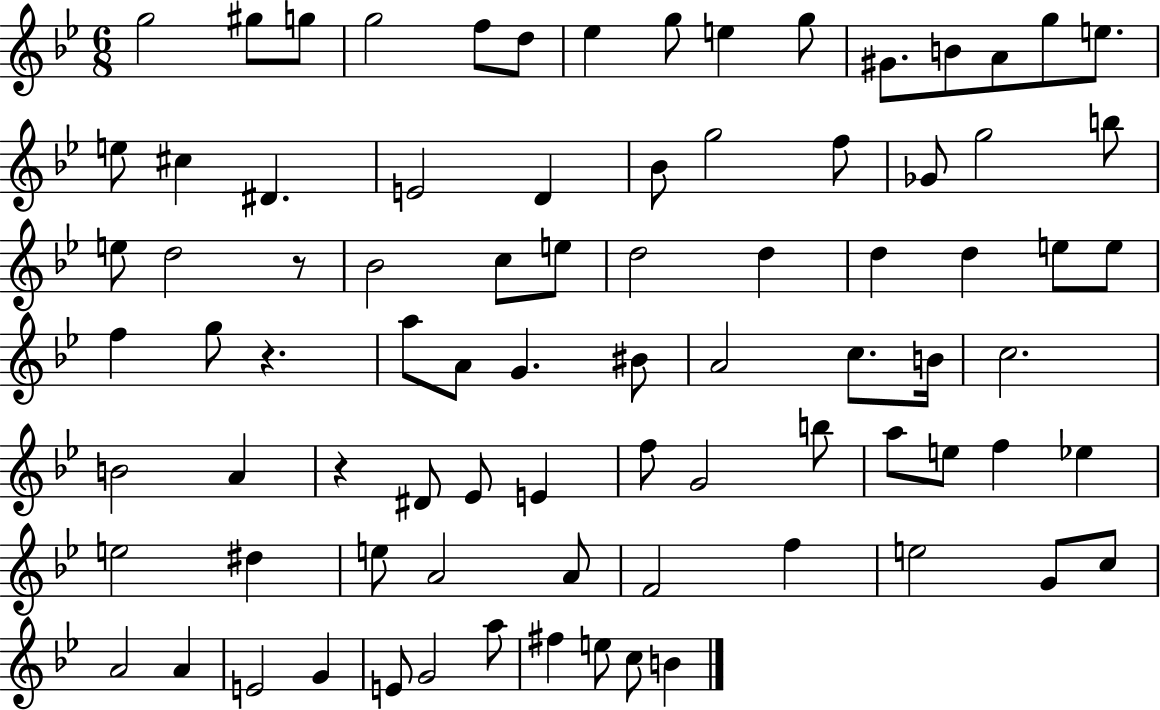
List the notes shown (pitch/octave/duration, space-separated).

G5/h G#5/e G5/e G5/h F5/e D5/e Eb5/q G5/e E5/q G5/e G#4/e. B4/e A4/e G5/e E5/e. E5/e C#5/q D#4/q. E4/h D4/q Bb4/e G5/h F5/e Gb4/e G5/h B5/e E5/e D5/h R/e Bb4/h C5/e E5/e D5/h D5/q D5/q D5/q E5/e E5/e F5/q G5/e R/q. A5/e A4/e G4/q. B#4/e A4/h C5/e. B4/s C5/h. B4/h A4/q R/q D#4/e Eb4/e E4/q F5/e G4/h B5/e A5/e E5/e F5/q Eb5/q E5/h D#5/q E5/e A4/h A4/e F4/h F5/q E5/h G4/e C5/e A4/h A4/q E4/h G4/q E4/e G4/h A5/e F#5/q E5/e C5/e B4/q